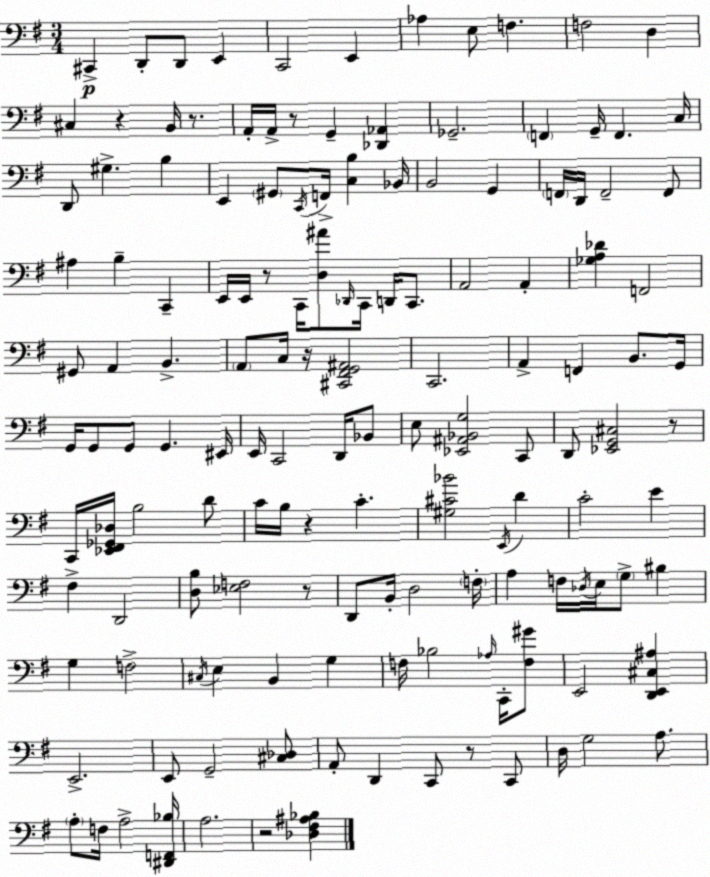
X:1
T:
M:3/4
L:1/8
K:G clef=bass
!p!!accent!^C,,2 .D,, D,, E,,2 | C,,4 E,,2 | _A,2 E, =F,3 | =F,4 D,2 |
^C,2 z2 B,,/2 z3/2 | .A,,/2 !accent!A,,/2 z !tenuto!G,,2 [_D,,_A,,]2 | !tenuto!_G,,6 | =F,,2 !tenuto!G,,/2 =F,,3 C,/2 |
D,, !accent!^G,3 B,2 | E,,2 ^G,, {/C,,/2} !accent!=F,,/2 [C,B,]2 _B,,/2 | B,,4 G,,2 | =F,,/2 D,,/2 !tenuto!=F,,4 =F,, |
^A,2 !tenuto!B,2 !tenuto!C,,2 | E,,/2 E,,/2 z C,,/2 [D,^A] {_D,,/2} C,,/2 =D,,/2 C,,3/2 | A,,4 .A,,2 | [_G,A,_D]2 =F,,4 |
^G,, A,,2 !accent!B,,3 | A,, C,/2 z/2 [^C,,F,,G,,^A,,]4 | C,,6 | !accent!A,,2 =F,,2 B,,3/2 G,,/2 |
G,,/2 G,, G,, G,,3 ^E,,/2 | E,,/2 C,,4 D,,/2 _B,, | E, [_E,,^A,,_B,,G,]4 C,, | D,, [_E,,G,,^C,]4 z |
C,,/2 [_E,,F,,_G,,_D,]/2 B,4 =D | C/2 B,/2 z2 .C3 | [^G,^C_B]4 {/E,,/2} D2 | .C4 E2 |
!accent!F,2 D,,4 | [D,B,] [_E,=F,]4 z | D,, .B,,/2 D,4 .=F,/2 | A,2 =F,/2 {/_D,/2} E,/2 !accent!G, ^B,2 |
G,2 !accent!=F,4 | {/^C,/2} E,2 B,,2 G,2 | =F,/2 _B,4 {_A,/2} .C,,/2 [=F,^G] | E,,4 [D,,E,,^C,^A,]2 |
!accent!E,,6 | E,, !tenuto!G,,4 [^C,_D,] | .A,, D,,2 C,, z C,, | D,/2 G,4 A,3/2 |
.A, =F,/2 !accent!A,4 [^D,,=F,,_B,]/2 | A,6 | z4 [_D,F,^A,_B,]2 |]